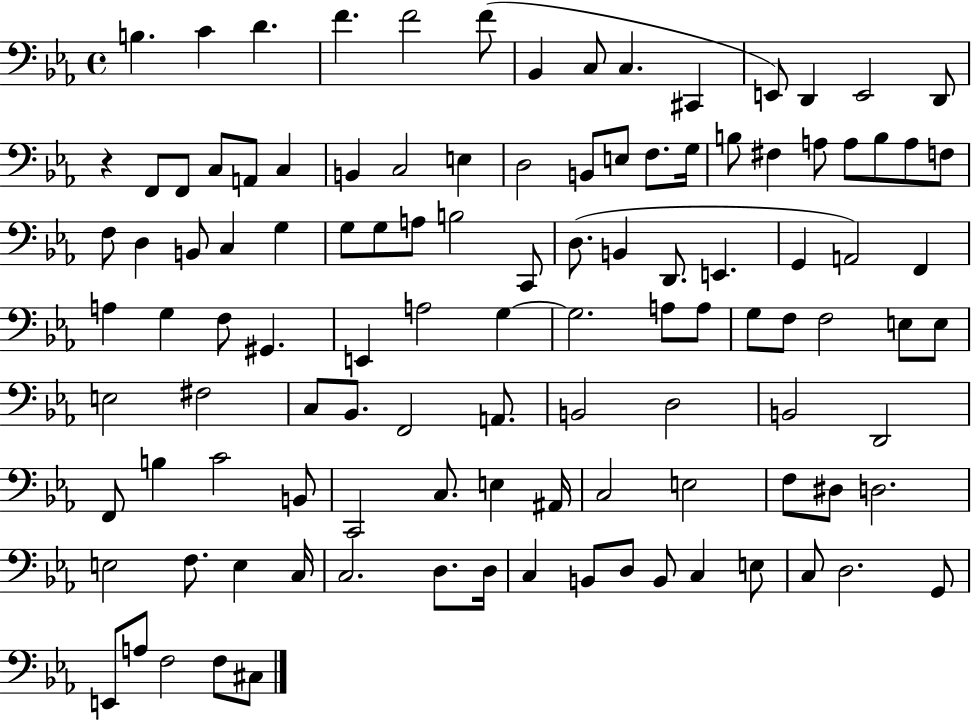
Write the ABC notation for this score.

X:1
T:
M:C
L:1/8
K:Eb clef=bass
=B,3 C2 D3 | F3 F4 (F | B,,2 C, C,3 ^C,,2 | =E,,) D,,2 =E,,4 D,, |
z2 F,, F,, C, =A,, C,2 | =B,,2 C,4 =E,2 | D,4 =B,, =E, F,3/2 G,/2 | =B, ^F,2 =A, =A, =B, =A, =F, |
F, D,2 =B,, C,2 G,2 | G, G, =A, =B,4 C,, | (D,3/2 =B,,2 D,,3/2 =E,,3 | G,,2 =A,,4) F,,2 |
=A,2 G,2 F, ^G,,3 | =E,,2 =A,4 G,2- | G,6 =A, =A, | G, F, F,4 =E, =E, |
=E,4 ^F,4 | C, B,,3/2 F,,4 =A,,3/2 | =B,,4 D,4 | =B,,4 D,,4 |
F,, =B,2 C4 =B,, | C,,4 C,3/2 =E,2 ^A,,/2 | C,4 =E,4 | F, ^D, =D,6 |
=E,4 F,3/2 =E,2 C,/2 | C,6 D,3/2 D,/2 | C,2 =B,, D, =B,, C,2 =E, | C, D,6 G,, |
=E,, =A, F,4 F, ^C, |]